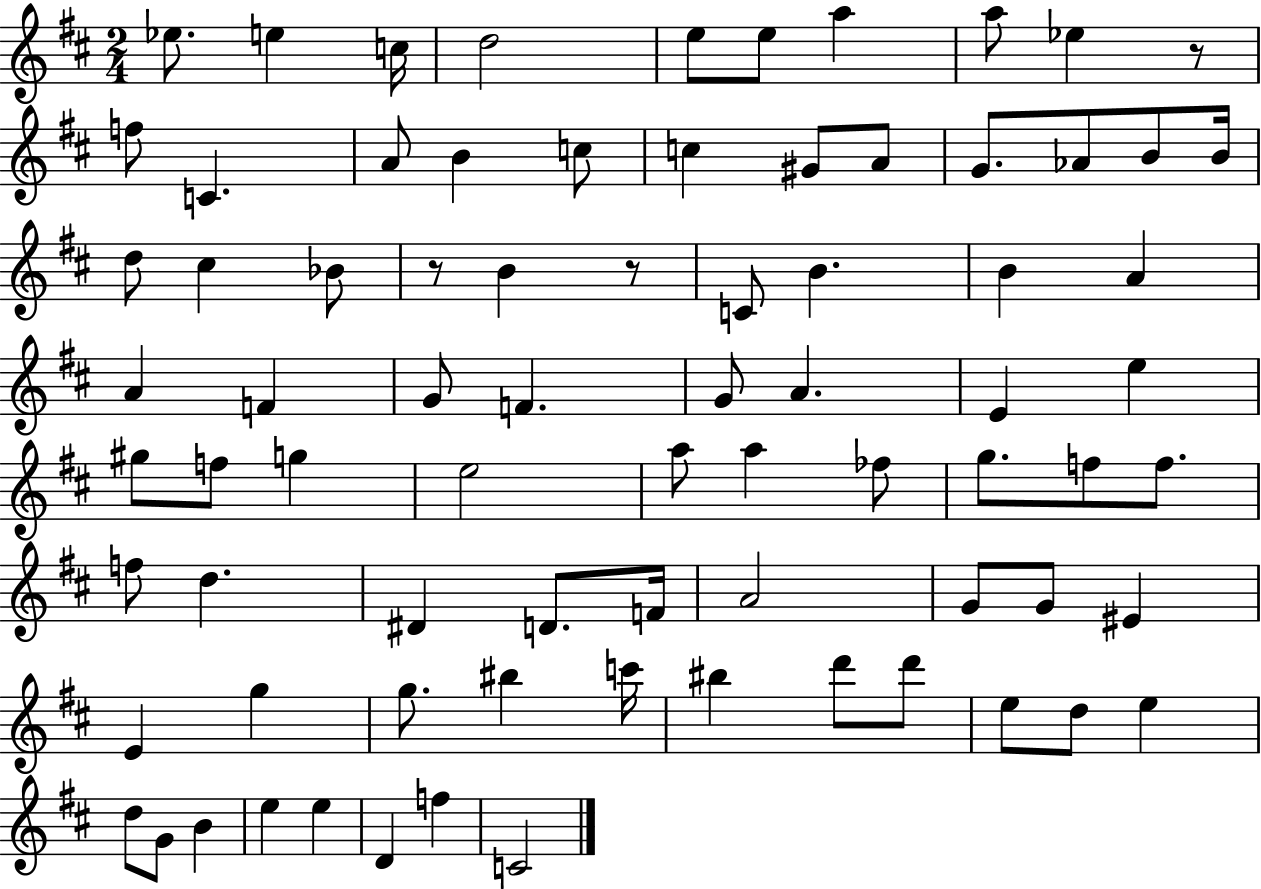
{
  \clef treble
  \numericTimeSignature
  \time 2/4
  \key d \major
  ees''8. e''4 c''16 | d''2 | e''8 e''8 a''4 | a''8 ees''4 r8 | \break f''8 c'4. | a'8 b'4 c''8 | c''4 gis'8 a'8 | g'8. aes'8 b'8 b'16 | \break d''8 cis''4 bes'8 | r8 b'4 r8 | c'8 b'4. | b'4 a'4 | \break a'4 f'4 | g'8 f'4. | g'8 a'4. | e'4 e''4 | \break gis''8 f''8 g''4 | e''2 | a''8 a''4 fes''8 | g''8. f''8 f''8. | \break f''8 d''4. | dis'4 d'8. f'16 | a'2 | g'8 g'8 eis'4 | \break e'4 g''4 | g''8. bis''4 c'''16 | bis''4 d'''8 d'''8 | e''8 d''8 e''4 | \break d''8 g'8 b'4 | e''4 e''4 | d'4 f''4 | c'2 | \break \bar "|."
}